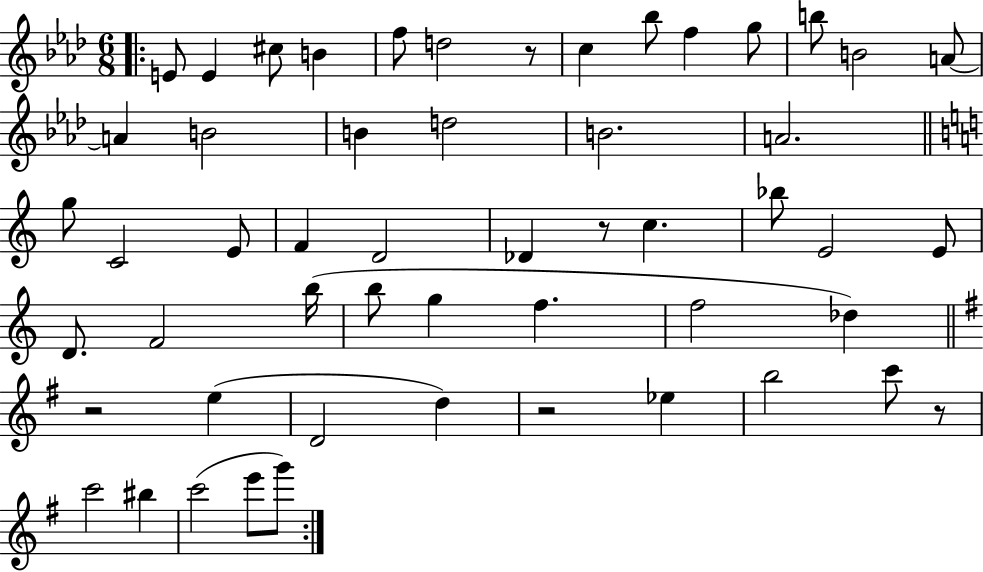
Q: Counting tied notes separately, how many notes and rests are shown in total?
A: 53